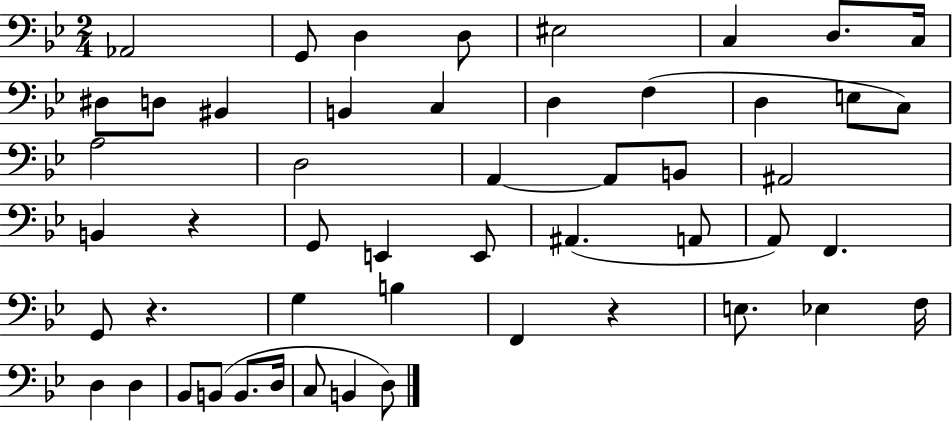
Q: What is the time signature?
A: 2/4